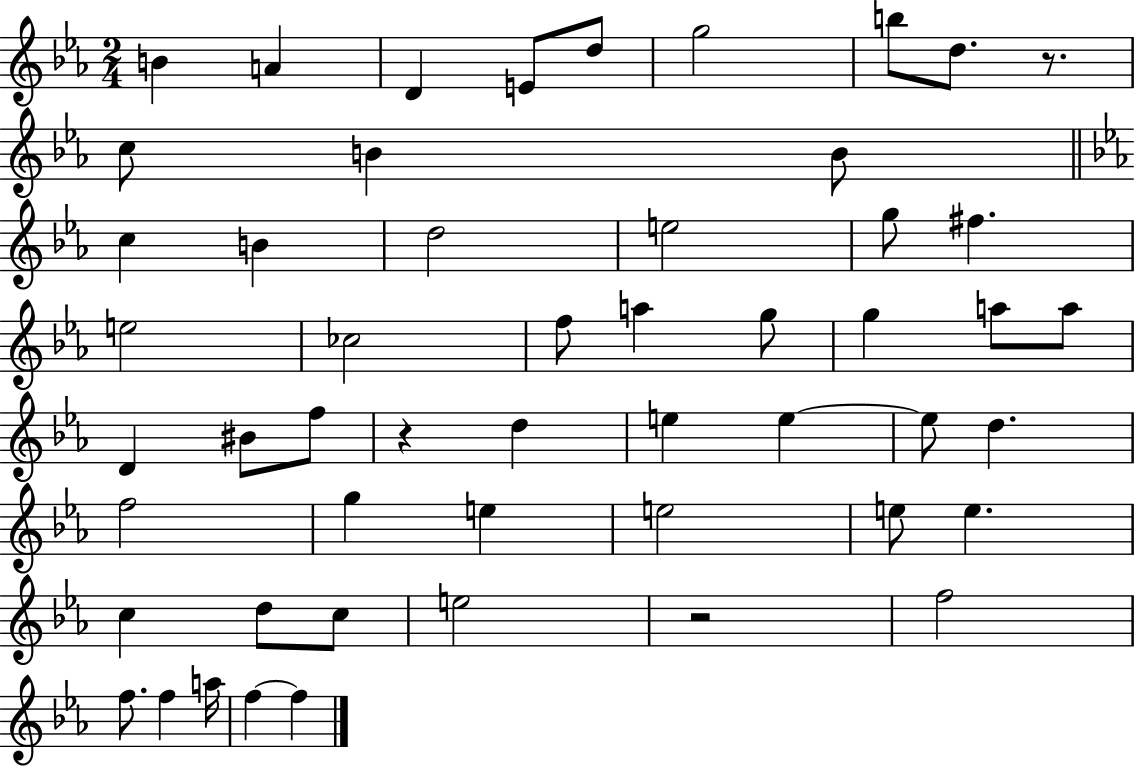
{
  \clef treble
  \numericTimeSignature
  \time 2/4
  \key ees \major
  b'4 a'4 | d'4 e'8 d''8 | g''2 | b''8 d''8. r8. | \break c''8 b'4 b'8 | \bar "||" \break \key ees \major c''4 b'4 | d''2 | e''2 | g''8 fis''4. | \break e''2 | ces''2 | f''8 a''4 g''8 | g''4 a''8 a''8 | \break d'4 bis'8 f''8 | r4 d''4 | e''4 e''4~ | e''8 d''4. | \break f''2 | g''4 e''4 | e''2 | e''8 e''4. | \break c''4 d''8 c''8 | e''2 | r2 | f''2 | \break f''8. f''4 a''16 | f''4~ f''4 | \bar "|."
}